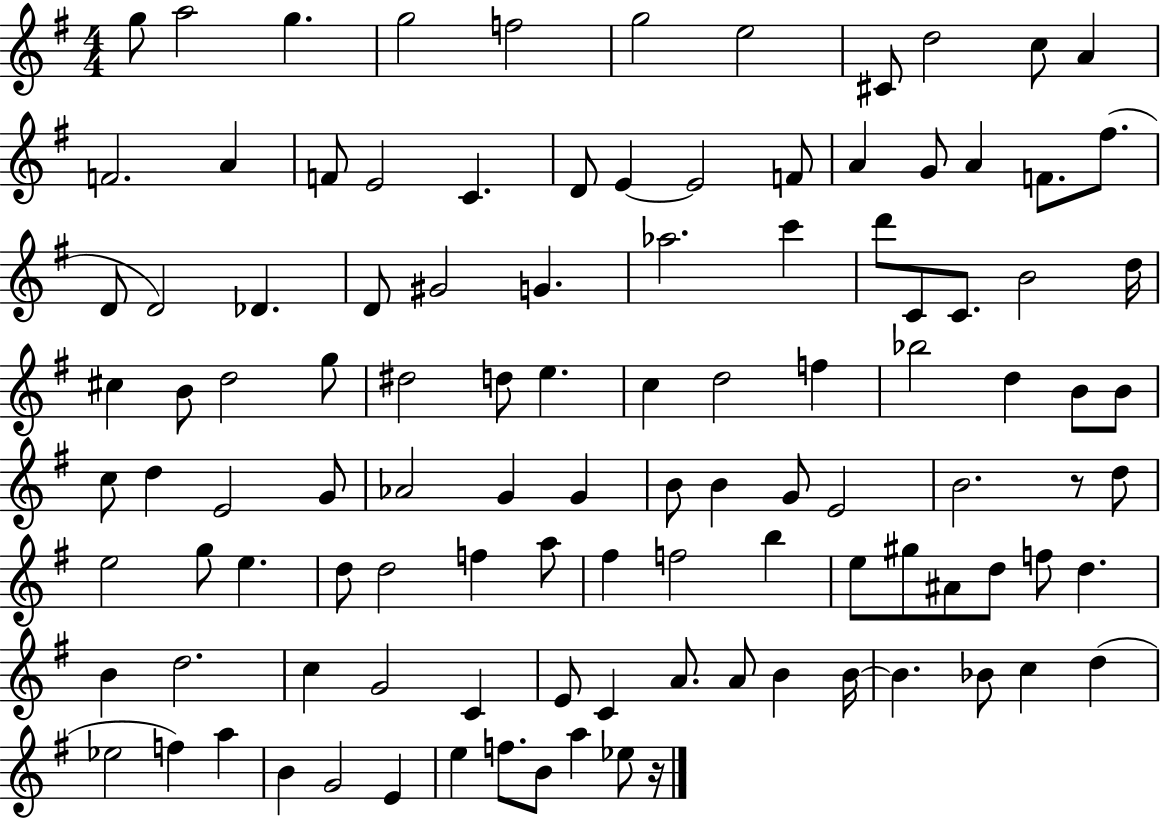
{
  \clef treble
  \numericTimeSignature
  \time 4/4
  \key g \major
  g''8 a''2 g''4. | g''2 f''2 | g''2 e''2 | cis'8 d''2 c''8 a'4 | \break f'2. a'4 | f'8 e'2 c'4. | d'8 e'4~ e'2 f'8 | a'4 g'8 a'4 f'8. fis''8.( | \break d'8 d'2) des'4. | d'8 gis'2 g'4. | aes''2. c'''4 | d'''8 c'8 c'8. b'2 d''16 | \break cis''4 b'8 d''2 g''8 | dis''2 d''8 e''4. | c''4 d''2 f''4 | bes''2 d''4 b'8 b'8 | \break c''8 d''4 e'2 g'8 | aes'2 g'4 g'4 | b'8 b'4 g'8 e'2 | b'2. r8 d''8 | \break e''2 g''8 e''4. | d''8 d''2 f''4 a''8 | fis''4 f''2 b''4 | e''8 gis''8 ais'8 d''8 f''8 d''4. | \break b'4 d''2. | c''4 g'2 c'4 | e'8 c'4 a'8. a'8 b'4 b'16~ | b'4. bes'8 c''4 d''4( | \break ees''2 f''4) a''4 | b'4 g'2 e'4 | e''4 f''8. b'8 a''4 ees''8 r16 | \bar "|."
}